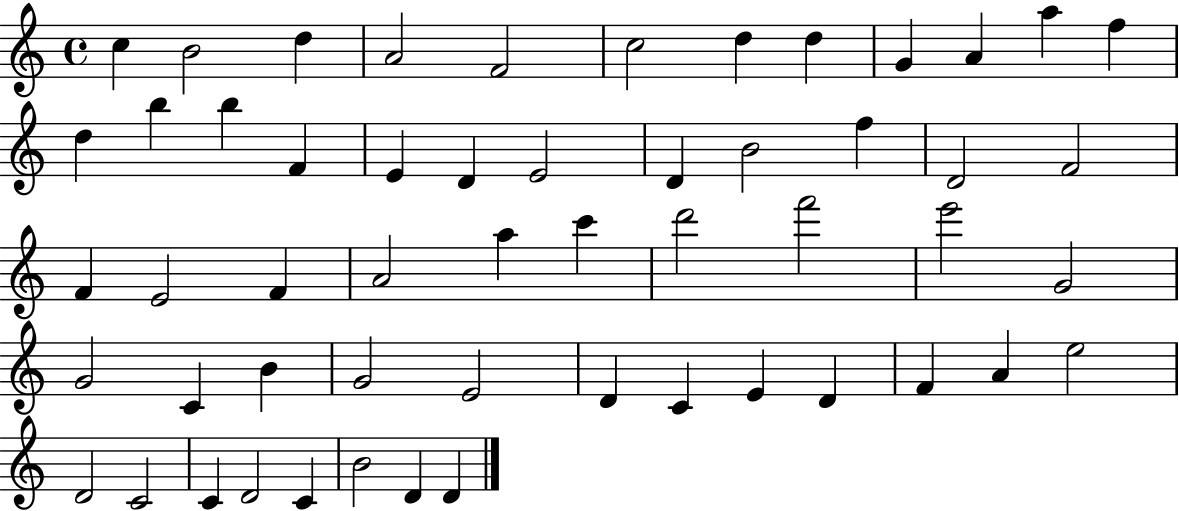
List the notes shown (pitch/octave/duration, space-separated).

C5/q B4/h D5/q A4/h F4/h C5/h D5/q D5/q G4/q A4/q A5/q F5/q D5/q B5/q B5/q F4/q E4/q D4/q E4/h D4/q B4/h F5/q D4/h F4/h F4/q E4/h F4/q A4/h A5/q C6/q D6/h F6/h E6/h G4/h G4/h C4/q B4/q G4/h E4/h D4/q C4/q E4/q D4/q F4/q A4/q E5/h D4/h C4/h C4/q D4/h C4/q B4/h D4/q D4/q